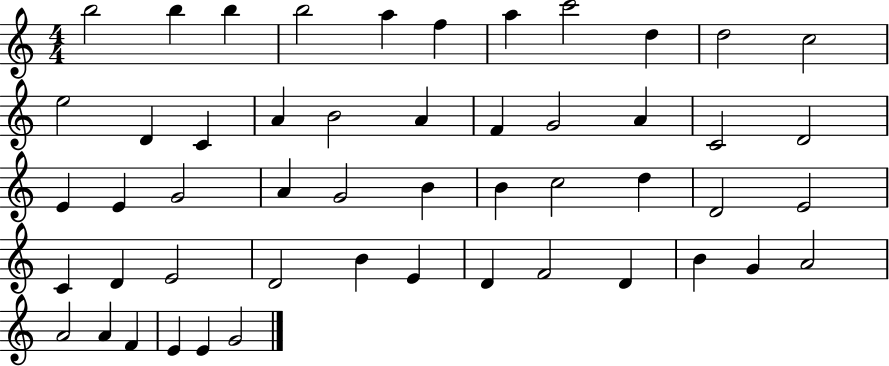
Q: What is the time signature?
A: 4/4